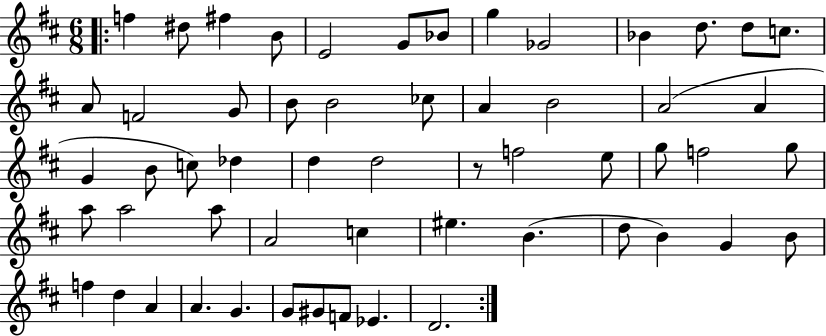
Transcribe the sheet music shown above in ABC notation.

X:1
T:
M:6/8
L:1/8
K:D
|: =f2 ^d ^f2 B | E4 G _B | g2 _G4 | _B2 d3/2 d =c3/2 |
A =F4 G | B B4 _c | A2 B4 | (A4 A2 |
G2 B =c) _d2 | d2 d4 | z =f4 e | g =f4 g |
a a4 a | A4 =c2 | ^e3 (B3 | d B2) G2 B |
=f2 d2 A2 | A3 G3 | G ^G =F _E3 | D6 :|